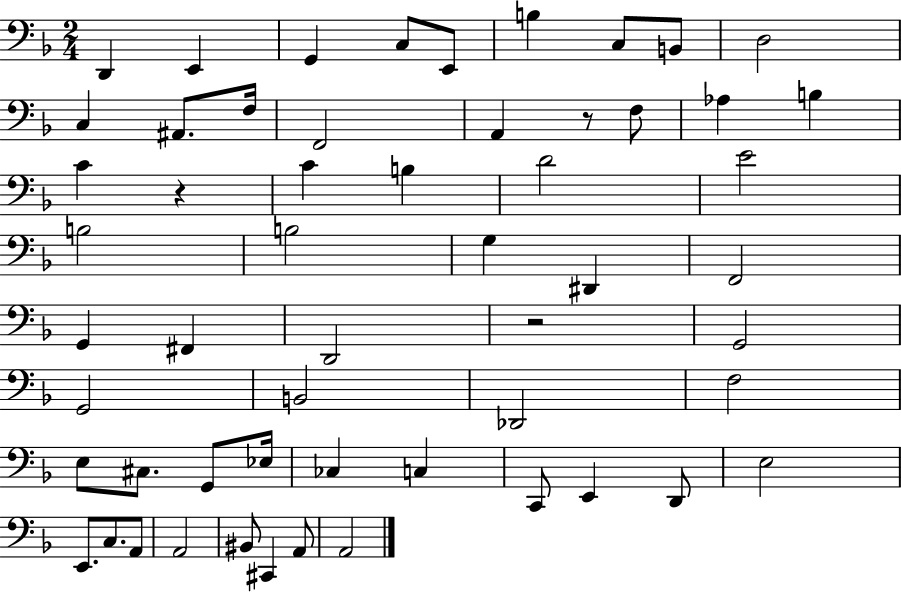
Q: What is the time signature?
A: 2/4